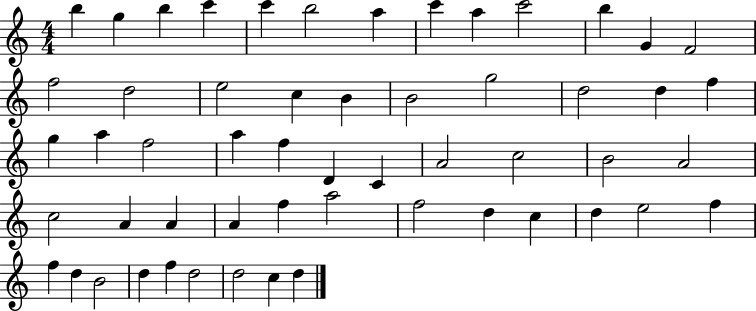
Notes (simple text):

B5/q G5/q B5/q C6/q C6/q B5/h A5/q C6/q A5/q C6/h B5/q G4/q F4/h F5/h D5/h E5/h C5/q B4/q B4/h G5/h D5/h D5/q F5/q G5/q A5/q F5/h A5/q F5/q D4/q C4/q A4/h C5/h B4/h A4/h C5/h A4/q A4/q A4/q F5/q A5/h F5/h D5/q C5/q D5/q E5/h F5/q F5/q D5/q B4/h D5/q F5/q D5/h D5/h C5/q D5/q